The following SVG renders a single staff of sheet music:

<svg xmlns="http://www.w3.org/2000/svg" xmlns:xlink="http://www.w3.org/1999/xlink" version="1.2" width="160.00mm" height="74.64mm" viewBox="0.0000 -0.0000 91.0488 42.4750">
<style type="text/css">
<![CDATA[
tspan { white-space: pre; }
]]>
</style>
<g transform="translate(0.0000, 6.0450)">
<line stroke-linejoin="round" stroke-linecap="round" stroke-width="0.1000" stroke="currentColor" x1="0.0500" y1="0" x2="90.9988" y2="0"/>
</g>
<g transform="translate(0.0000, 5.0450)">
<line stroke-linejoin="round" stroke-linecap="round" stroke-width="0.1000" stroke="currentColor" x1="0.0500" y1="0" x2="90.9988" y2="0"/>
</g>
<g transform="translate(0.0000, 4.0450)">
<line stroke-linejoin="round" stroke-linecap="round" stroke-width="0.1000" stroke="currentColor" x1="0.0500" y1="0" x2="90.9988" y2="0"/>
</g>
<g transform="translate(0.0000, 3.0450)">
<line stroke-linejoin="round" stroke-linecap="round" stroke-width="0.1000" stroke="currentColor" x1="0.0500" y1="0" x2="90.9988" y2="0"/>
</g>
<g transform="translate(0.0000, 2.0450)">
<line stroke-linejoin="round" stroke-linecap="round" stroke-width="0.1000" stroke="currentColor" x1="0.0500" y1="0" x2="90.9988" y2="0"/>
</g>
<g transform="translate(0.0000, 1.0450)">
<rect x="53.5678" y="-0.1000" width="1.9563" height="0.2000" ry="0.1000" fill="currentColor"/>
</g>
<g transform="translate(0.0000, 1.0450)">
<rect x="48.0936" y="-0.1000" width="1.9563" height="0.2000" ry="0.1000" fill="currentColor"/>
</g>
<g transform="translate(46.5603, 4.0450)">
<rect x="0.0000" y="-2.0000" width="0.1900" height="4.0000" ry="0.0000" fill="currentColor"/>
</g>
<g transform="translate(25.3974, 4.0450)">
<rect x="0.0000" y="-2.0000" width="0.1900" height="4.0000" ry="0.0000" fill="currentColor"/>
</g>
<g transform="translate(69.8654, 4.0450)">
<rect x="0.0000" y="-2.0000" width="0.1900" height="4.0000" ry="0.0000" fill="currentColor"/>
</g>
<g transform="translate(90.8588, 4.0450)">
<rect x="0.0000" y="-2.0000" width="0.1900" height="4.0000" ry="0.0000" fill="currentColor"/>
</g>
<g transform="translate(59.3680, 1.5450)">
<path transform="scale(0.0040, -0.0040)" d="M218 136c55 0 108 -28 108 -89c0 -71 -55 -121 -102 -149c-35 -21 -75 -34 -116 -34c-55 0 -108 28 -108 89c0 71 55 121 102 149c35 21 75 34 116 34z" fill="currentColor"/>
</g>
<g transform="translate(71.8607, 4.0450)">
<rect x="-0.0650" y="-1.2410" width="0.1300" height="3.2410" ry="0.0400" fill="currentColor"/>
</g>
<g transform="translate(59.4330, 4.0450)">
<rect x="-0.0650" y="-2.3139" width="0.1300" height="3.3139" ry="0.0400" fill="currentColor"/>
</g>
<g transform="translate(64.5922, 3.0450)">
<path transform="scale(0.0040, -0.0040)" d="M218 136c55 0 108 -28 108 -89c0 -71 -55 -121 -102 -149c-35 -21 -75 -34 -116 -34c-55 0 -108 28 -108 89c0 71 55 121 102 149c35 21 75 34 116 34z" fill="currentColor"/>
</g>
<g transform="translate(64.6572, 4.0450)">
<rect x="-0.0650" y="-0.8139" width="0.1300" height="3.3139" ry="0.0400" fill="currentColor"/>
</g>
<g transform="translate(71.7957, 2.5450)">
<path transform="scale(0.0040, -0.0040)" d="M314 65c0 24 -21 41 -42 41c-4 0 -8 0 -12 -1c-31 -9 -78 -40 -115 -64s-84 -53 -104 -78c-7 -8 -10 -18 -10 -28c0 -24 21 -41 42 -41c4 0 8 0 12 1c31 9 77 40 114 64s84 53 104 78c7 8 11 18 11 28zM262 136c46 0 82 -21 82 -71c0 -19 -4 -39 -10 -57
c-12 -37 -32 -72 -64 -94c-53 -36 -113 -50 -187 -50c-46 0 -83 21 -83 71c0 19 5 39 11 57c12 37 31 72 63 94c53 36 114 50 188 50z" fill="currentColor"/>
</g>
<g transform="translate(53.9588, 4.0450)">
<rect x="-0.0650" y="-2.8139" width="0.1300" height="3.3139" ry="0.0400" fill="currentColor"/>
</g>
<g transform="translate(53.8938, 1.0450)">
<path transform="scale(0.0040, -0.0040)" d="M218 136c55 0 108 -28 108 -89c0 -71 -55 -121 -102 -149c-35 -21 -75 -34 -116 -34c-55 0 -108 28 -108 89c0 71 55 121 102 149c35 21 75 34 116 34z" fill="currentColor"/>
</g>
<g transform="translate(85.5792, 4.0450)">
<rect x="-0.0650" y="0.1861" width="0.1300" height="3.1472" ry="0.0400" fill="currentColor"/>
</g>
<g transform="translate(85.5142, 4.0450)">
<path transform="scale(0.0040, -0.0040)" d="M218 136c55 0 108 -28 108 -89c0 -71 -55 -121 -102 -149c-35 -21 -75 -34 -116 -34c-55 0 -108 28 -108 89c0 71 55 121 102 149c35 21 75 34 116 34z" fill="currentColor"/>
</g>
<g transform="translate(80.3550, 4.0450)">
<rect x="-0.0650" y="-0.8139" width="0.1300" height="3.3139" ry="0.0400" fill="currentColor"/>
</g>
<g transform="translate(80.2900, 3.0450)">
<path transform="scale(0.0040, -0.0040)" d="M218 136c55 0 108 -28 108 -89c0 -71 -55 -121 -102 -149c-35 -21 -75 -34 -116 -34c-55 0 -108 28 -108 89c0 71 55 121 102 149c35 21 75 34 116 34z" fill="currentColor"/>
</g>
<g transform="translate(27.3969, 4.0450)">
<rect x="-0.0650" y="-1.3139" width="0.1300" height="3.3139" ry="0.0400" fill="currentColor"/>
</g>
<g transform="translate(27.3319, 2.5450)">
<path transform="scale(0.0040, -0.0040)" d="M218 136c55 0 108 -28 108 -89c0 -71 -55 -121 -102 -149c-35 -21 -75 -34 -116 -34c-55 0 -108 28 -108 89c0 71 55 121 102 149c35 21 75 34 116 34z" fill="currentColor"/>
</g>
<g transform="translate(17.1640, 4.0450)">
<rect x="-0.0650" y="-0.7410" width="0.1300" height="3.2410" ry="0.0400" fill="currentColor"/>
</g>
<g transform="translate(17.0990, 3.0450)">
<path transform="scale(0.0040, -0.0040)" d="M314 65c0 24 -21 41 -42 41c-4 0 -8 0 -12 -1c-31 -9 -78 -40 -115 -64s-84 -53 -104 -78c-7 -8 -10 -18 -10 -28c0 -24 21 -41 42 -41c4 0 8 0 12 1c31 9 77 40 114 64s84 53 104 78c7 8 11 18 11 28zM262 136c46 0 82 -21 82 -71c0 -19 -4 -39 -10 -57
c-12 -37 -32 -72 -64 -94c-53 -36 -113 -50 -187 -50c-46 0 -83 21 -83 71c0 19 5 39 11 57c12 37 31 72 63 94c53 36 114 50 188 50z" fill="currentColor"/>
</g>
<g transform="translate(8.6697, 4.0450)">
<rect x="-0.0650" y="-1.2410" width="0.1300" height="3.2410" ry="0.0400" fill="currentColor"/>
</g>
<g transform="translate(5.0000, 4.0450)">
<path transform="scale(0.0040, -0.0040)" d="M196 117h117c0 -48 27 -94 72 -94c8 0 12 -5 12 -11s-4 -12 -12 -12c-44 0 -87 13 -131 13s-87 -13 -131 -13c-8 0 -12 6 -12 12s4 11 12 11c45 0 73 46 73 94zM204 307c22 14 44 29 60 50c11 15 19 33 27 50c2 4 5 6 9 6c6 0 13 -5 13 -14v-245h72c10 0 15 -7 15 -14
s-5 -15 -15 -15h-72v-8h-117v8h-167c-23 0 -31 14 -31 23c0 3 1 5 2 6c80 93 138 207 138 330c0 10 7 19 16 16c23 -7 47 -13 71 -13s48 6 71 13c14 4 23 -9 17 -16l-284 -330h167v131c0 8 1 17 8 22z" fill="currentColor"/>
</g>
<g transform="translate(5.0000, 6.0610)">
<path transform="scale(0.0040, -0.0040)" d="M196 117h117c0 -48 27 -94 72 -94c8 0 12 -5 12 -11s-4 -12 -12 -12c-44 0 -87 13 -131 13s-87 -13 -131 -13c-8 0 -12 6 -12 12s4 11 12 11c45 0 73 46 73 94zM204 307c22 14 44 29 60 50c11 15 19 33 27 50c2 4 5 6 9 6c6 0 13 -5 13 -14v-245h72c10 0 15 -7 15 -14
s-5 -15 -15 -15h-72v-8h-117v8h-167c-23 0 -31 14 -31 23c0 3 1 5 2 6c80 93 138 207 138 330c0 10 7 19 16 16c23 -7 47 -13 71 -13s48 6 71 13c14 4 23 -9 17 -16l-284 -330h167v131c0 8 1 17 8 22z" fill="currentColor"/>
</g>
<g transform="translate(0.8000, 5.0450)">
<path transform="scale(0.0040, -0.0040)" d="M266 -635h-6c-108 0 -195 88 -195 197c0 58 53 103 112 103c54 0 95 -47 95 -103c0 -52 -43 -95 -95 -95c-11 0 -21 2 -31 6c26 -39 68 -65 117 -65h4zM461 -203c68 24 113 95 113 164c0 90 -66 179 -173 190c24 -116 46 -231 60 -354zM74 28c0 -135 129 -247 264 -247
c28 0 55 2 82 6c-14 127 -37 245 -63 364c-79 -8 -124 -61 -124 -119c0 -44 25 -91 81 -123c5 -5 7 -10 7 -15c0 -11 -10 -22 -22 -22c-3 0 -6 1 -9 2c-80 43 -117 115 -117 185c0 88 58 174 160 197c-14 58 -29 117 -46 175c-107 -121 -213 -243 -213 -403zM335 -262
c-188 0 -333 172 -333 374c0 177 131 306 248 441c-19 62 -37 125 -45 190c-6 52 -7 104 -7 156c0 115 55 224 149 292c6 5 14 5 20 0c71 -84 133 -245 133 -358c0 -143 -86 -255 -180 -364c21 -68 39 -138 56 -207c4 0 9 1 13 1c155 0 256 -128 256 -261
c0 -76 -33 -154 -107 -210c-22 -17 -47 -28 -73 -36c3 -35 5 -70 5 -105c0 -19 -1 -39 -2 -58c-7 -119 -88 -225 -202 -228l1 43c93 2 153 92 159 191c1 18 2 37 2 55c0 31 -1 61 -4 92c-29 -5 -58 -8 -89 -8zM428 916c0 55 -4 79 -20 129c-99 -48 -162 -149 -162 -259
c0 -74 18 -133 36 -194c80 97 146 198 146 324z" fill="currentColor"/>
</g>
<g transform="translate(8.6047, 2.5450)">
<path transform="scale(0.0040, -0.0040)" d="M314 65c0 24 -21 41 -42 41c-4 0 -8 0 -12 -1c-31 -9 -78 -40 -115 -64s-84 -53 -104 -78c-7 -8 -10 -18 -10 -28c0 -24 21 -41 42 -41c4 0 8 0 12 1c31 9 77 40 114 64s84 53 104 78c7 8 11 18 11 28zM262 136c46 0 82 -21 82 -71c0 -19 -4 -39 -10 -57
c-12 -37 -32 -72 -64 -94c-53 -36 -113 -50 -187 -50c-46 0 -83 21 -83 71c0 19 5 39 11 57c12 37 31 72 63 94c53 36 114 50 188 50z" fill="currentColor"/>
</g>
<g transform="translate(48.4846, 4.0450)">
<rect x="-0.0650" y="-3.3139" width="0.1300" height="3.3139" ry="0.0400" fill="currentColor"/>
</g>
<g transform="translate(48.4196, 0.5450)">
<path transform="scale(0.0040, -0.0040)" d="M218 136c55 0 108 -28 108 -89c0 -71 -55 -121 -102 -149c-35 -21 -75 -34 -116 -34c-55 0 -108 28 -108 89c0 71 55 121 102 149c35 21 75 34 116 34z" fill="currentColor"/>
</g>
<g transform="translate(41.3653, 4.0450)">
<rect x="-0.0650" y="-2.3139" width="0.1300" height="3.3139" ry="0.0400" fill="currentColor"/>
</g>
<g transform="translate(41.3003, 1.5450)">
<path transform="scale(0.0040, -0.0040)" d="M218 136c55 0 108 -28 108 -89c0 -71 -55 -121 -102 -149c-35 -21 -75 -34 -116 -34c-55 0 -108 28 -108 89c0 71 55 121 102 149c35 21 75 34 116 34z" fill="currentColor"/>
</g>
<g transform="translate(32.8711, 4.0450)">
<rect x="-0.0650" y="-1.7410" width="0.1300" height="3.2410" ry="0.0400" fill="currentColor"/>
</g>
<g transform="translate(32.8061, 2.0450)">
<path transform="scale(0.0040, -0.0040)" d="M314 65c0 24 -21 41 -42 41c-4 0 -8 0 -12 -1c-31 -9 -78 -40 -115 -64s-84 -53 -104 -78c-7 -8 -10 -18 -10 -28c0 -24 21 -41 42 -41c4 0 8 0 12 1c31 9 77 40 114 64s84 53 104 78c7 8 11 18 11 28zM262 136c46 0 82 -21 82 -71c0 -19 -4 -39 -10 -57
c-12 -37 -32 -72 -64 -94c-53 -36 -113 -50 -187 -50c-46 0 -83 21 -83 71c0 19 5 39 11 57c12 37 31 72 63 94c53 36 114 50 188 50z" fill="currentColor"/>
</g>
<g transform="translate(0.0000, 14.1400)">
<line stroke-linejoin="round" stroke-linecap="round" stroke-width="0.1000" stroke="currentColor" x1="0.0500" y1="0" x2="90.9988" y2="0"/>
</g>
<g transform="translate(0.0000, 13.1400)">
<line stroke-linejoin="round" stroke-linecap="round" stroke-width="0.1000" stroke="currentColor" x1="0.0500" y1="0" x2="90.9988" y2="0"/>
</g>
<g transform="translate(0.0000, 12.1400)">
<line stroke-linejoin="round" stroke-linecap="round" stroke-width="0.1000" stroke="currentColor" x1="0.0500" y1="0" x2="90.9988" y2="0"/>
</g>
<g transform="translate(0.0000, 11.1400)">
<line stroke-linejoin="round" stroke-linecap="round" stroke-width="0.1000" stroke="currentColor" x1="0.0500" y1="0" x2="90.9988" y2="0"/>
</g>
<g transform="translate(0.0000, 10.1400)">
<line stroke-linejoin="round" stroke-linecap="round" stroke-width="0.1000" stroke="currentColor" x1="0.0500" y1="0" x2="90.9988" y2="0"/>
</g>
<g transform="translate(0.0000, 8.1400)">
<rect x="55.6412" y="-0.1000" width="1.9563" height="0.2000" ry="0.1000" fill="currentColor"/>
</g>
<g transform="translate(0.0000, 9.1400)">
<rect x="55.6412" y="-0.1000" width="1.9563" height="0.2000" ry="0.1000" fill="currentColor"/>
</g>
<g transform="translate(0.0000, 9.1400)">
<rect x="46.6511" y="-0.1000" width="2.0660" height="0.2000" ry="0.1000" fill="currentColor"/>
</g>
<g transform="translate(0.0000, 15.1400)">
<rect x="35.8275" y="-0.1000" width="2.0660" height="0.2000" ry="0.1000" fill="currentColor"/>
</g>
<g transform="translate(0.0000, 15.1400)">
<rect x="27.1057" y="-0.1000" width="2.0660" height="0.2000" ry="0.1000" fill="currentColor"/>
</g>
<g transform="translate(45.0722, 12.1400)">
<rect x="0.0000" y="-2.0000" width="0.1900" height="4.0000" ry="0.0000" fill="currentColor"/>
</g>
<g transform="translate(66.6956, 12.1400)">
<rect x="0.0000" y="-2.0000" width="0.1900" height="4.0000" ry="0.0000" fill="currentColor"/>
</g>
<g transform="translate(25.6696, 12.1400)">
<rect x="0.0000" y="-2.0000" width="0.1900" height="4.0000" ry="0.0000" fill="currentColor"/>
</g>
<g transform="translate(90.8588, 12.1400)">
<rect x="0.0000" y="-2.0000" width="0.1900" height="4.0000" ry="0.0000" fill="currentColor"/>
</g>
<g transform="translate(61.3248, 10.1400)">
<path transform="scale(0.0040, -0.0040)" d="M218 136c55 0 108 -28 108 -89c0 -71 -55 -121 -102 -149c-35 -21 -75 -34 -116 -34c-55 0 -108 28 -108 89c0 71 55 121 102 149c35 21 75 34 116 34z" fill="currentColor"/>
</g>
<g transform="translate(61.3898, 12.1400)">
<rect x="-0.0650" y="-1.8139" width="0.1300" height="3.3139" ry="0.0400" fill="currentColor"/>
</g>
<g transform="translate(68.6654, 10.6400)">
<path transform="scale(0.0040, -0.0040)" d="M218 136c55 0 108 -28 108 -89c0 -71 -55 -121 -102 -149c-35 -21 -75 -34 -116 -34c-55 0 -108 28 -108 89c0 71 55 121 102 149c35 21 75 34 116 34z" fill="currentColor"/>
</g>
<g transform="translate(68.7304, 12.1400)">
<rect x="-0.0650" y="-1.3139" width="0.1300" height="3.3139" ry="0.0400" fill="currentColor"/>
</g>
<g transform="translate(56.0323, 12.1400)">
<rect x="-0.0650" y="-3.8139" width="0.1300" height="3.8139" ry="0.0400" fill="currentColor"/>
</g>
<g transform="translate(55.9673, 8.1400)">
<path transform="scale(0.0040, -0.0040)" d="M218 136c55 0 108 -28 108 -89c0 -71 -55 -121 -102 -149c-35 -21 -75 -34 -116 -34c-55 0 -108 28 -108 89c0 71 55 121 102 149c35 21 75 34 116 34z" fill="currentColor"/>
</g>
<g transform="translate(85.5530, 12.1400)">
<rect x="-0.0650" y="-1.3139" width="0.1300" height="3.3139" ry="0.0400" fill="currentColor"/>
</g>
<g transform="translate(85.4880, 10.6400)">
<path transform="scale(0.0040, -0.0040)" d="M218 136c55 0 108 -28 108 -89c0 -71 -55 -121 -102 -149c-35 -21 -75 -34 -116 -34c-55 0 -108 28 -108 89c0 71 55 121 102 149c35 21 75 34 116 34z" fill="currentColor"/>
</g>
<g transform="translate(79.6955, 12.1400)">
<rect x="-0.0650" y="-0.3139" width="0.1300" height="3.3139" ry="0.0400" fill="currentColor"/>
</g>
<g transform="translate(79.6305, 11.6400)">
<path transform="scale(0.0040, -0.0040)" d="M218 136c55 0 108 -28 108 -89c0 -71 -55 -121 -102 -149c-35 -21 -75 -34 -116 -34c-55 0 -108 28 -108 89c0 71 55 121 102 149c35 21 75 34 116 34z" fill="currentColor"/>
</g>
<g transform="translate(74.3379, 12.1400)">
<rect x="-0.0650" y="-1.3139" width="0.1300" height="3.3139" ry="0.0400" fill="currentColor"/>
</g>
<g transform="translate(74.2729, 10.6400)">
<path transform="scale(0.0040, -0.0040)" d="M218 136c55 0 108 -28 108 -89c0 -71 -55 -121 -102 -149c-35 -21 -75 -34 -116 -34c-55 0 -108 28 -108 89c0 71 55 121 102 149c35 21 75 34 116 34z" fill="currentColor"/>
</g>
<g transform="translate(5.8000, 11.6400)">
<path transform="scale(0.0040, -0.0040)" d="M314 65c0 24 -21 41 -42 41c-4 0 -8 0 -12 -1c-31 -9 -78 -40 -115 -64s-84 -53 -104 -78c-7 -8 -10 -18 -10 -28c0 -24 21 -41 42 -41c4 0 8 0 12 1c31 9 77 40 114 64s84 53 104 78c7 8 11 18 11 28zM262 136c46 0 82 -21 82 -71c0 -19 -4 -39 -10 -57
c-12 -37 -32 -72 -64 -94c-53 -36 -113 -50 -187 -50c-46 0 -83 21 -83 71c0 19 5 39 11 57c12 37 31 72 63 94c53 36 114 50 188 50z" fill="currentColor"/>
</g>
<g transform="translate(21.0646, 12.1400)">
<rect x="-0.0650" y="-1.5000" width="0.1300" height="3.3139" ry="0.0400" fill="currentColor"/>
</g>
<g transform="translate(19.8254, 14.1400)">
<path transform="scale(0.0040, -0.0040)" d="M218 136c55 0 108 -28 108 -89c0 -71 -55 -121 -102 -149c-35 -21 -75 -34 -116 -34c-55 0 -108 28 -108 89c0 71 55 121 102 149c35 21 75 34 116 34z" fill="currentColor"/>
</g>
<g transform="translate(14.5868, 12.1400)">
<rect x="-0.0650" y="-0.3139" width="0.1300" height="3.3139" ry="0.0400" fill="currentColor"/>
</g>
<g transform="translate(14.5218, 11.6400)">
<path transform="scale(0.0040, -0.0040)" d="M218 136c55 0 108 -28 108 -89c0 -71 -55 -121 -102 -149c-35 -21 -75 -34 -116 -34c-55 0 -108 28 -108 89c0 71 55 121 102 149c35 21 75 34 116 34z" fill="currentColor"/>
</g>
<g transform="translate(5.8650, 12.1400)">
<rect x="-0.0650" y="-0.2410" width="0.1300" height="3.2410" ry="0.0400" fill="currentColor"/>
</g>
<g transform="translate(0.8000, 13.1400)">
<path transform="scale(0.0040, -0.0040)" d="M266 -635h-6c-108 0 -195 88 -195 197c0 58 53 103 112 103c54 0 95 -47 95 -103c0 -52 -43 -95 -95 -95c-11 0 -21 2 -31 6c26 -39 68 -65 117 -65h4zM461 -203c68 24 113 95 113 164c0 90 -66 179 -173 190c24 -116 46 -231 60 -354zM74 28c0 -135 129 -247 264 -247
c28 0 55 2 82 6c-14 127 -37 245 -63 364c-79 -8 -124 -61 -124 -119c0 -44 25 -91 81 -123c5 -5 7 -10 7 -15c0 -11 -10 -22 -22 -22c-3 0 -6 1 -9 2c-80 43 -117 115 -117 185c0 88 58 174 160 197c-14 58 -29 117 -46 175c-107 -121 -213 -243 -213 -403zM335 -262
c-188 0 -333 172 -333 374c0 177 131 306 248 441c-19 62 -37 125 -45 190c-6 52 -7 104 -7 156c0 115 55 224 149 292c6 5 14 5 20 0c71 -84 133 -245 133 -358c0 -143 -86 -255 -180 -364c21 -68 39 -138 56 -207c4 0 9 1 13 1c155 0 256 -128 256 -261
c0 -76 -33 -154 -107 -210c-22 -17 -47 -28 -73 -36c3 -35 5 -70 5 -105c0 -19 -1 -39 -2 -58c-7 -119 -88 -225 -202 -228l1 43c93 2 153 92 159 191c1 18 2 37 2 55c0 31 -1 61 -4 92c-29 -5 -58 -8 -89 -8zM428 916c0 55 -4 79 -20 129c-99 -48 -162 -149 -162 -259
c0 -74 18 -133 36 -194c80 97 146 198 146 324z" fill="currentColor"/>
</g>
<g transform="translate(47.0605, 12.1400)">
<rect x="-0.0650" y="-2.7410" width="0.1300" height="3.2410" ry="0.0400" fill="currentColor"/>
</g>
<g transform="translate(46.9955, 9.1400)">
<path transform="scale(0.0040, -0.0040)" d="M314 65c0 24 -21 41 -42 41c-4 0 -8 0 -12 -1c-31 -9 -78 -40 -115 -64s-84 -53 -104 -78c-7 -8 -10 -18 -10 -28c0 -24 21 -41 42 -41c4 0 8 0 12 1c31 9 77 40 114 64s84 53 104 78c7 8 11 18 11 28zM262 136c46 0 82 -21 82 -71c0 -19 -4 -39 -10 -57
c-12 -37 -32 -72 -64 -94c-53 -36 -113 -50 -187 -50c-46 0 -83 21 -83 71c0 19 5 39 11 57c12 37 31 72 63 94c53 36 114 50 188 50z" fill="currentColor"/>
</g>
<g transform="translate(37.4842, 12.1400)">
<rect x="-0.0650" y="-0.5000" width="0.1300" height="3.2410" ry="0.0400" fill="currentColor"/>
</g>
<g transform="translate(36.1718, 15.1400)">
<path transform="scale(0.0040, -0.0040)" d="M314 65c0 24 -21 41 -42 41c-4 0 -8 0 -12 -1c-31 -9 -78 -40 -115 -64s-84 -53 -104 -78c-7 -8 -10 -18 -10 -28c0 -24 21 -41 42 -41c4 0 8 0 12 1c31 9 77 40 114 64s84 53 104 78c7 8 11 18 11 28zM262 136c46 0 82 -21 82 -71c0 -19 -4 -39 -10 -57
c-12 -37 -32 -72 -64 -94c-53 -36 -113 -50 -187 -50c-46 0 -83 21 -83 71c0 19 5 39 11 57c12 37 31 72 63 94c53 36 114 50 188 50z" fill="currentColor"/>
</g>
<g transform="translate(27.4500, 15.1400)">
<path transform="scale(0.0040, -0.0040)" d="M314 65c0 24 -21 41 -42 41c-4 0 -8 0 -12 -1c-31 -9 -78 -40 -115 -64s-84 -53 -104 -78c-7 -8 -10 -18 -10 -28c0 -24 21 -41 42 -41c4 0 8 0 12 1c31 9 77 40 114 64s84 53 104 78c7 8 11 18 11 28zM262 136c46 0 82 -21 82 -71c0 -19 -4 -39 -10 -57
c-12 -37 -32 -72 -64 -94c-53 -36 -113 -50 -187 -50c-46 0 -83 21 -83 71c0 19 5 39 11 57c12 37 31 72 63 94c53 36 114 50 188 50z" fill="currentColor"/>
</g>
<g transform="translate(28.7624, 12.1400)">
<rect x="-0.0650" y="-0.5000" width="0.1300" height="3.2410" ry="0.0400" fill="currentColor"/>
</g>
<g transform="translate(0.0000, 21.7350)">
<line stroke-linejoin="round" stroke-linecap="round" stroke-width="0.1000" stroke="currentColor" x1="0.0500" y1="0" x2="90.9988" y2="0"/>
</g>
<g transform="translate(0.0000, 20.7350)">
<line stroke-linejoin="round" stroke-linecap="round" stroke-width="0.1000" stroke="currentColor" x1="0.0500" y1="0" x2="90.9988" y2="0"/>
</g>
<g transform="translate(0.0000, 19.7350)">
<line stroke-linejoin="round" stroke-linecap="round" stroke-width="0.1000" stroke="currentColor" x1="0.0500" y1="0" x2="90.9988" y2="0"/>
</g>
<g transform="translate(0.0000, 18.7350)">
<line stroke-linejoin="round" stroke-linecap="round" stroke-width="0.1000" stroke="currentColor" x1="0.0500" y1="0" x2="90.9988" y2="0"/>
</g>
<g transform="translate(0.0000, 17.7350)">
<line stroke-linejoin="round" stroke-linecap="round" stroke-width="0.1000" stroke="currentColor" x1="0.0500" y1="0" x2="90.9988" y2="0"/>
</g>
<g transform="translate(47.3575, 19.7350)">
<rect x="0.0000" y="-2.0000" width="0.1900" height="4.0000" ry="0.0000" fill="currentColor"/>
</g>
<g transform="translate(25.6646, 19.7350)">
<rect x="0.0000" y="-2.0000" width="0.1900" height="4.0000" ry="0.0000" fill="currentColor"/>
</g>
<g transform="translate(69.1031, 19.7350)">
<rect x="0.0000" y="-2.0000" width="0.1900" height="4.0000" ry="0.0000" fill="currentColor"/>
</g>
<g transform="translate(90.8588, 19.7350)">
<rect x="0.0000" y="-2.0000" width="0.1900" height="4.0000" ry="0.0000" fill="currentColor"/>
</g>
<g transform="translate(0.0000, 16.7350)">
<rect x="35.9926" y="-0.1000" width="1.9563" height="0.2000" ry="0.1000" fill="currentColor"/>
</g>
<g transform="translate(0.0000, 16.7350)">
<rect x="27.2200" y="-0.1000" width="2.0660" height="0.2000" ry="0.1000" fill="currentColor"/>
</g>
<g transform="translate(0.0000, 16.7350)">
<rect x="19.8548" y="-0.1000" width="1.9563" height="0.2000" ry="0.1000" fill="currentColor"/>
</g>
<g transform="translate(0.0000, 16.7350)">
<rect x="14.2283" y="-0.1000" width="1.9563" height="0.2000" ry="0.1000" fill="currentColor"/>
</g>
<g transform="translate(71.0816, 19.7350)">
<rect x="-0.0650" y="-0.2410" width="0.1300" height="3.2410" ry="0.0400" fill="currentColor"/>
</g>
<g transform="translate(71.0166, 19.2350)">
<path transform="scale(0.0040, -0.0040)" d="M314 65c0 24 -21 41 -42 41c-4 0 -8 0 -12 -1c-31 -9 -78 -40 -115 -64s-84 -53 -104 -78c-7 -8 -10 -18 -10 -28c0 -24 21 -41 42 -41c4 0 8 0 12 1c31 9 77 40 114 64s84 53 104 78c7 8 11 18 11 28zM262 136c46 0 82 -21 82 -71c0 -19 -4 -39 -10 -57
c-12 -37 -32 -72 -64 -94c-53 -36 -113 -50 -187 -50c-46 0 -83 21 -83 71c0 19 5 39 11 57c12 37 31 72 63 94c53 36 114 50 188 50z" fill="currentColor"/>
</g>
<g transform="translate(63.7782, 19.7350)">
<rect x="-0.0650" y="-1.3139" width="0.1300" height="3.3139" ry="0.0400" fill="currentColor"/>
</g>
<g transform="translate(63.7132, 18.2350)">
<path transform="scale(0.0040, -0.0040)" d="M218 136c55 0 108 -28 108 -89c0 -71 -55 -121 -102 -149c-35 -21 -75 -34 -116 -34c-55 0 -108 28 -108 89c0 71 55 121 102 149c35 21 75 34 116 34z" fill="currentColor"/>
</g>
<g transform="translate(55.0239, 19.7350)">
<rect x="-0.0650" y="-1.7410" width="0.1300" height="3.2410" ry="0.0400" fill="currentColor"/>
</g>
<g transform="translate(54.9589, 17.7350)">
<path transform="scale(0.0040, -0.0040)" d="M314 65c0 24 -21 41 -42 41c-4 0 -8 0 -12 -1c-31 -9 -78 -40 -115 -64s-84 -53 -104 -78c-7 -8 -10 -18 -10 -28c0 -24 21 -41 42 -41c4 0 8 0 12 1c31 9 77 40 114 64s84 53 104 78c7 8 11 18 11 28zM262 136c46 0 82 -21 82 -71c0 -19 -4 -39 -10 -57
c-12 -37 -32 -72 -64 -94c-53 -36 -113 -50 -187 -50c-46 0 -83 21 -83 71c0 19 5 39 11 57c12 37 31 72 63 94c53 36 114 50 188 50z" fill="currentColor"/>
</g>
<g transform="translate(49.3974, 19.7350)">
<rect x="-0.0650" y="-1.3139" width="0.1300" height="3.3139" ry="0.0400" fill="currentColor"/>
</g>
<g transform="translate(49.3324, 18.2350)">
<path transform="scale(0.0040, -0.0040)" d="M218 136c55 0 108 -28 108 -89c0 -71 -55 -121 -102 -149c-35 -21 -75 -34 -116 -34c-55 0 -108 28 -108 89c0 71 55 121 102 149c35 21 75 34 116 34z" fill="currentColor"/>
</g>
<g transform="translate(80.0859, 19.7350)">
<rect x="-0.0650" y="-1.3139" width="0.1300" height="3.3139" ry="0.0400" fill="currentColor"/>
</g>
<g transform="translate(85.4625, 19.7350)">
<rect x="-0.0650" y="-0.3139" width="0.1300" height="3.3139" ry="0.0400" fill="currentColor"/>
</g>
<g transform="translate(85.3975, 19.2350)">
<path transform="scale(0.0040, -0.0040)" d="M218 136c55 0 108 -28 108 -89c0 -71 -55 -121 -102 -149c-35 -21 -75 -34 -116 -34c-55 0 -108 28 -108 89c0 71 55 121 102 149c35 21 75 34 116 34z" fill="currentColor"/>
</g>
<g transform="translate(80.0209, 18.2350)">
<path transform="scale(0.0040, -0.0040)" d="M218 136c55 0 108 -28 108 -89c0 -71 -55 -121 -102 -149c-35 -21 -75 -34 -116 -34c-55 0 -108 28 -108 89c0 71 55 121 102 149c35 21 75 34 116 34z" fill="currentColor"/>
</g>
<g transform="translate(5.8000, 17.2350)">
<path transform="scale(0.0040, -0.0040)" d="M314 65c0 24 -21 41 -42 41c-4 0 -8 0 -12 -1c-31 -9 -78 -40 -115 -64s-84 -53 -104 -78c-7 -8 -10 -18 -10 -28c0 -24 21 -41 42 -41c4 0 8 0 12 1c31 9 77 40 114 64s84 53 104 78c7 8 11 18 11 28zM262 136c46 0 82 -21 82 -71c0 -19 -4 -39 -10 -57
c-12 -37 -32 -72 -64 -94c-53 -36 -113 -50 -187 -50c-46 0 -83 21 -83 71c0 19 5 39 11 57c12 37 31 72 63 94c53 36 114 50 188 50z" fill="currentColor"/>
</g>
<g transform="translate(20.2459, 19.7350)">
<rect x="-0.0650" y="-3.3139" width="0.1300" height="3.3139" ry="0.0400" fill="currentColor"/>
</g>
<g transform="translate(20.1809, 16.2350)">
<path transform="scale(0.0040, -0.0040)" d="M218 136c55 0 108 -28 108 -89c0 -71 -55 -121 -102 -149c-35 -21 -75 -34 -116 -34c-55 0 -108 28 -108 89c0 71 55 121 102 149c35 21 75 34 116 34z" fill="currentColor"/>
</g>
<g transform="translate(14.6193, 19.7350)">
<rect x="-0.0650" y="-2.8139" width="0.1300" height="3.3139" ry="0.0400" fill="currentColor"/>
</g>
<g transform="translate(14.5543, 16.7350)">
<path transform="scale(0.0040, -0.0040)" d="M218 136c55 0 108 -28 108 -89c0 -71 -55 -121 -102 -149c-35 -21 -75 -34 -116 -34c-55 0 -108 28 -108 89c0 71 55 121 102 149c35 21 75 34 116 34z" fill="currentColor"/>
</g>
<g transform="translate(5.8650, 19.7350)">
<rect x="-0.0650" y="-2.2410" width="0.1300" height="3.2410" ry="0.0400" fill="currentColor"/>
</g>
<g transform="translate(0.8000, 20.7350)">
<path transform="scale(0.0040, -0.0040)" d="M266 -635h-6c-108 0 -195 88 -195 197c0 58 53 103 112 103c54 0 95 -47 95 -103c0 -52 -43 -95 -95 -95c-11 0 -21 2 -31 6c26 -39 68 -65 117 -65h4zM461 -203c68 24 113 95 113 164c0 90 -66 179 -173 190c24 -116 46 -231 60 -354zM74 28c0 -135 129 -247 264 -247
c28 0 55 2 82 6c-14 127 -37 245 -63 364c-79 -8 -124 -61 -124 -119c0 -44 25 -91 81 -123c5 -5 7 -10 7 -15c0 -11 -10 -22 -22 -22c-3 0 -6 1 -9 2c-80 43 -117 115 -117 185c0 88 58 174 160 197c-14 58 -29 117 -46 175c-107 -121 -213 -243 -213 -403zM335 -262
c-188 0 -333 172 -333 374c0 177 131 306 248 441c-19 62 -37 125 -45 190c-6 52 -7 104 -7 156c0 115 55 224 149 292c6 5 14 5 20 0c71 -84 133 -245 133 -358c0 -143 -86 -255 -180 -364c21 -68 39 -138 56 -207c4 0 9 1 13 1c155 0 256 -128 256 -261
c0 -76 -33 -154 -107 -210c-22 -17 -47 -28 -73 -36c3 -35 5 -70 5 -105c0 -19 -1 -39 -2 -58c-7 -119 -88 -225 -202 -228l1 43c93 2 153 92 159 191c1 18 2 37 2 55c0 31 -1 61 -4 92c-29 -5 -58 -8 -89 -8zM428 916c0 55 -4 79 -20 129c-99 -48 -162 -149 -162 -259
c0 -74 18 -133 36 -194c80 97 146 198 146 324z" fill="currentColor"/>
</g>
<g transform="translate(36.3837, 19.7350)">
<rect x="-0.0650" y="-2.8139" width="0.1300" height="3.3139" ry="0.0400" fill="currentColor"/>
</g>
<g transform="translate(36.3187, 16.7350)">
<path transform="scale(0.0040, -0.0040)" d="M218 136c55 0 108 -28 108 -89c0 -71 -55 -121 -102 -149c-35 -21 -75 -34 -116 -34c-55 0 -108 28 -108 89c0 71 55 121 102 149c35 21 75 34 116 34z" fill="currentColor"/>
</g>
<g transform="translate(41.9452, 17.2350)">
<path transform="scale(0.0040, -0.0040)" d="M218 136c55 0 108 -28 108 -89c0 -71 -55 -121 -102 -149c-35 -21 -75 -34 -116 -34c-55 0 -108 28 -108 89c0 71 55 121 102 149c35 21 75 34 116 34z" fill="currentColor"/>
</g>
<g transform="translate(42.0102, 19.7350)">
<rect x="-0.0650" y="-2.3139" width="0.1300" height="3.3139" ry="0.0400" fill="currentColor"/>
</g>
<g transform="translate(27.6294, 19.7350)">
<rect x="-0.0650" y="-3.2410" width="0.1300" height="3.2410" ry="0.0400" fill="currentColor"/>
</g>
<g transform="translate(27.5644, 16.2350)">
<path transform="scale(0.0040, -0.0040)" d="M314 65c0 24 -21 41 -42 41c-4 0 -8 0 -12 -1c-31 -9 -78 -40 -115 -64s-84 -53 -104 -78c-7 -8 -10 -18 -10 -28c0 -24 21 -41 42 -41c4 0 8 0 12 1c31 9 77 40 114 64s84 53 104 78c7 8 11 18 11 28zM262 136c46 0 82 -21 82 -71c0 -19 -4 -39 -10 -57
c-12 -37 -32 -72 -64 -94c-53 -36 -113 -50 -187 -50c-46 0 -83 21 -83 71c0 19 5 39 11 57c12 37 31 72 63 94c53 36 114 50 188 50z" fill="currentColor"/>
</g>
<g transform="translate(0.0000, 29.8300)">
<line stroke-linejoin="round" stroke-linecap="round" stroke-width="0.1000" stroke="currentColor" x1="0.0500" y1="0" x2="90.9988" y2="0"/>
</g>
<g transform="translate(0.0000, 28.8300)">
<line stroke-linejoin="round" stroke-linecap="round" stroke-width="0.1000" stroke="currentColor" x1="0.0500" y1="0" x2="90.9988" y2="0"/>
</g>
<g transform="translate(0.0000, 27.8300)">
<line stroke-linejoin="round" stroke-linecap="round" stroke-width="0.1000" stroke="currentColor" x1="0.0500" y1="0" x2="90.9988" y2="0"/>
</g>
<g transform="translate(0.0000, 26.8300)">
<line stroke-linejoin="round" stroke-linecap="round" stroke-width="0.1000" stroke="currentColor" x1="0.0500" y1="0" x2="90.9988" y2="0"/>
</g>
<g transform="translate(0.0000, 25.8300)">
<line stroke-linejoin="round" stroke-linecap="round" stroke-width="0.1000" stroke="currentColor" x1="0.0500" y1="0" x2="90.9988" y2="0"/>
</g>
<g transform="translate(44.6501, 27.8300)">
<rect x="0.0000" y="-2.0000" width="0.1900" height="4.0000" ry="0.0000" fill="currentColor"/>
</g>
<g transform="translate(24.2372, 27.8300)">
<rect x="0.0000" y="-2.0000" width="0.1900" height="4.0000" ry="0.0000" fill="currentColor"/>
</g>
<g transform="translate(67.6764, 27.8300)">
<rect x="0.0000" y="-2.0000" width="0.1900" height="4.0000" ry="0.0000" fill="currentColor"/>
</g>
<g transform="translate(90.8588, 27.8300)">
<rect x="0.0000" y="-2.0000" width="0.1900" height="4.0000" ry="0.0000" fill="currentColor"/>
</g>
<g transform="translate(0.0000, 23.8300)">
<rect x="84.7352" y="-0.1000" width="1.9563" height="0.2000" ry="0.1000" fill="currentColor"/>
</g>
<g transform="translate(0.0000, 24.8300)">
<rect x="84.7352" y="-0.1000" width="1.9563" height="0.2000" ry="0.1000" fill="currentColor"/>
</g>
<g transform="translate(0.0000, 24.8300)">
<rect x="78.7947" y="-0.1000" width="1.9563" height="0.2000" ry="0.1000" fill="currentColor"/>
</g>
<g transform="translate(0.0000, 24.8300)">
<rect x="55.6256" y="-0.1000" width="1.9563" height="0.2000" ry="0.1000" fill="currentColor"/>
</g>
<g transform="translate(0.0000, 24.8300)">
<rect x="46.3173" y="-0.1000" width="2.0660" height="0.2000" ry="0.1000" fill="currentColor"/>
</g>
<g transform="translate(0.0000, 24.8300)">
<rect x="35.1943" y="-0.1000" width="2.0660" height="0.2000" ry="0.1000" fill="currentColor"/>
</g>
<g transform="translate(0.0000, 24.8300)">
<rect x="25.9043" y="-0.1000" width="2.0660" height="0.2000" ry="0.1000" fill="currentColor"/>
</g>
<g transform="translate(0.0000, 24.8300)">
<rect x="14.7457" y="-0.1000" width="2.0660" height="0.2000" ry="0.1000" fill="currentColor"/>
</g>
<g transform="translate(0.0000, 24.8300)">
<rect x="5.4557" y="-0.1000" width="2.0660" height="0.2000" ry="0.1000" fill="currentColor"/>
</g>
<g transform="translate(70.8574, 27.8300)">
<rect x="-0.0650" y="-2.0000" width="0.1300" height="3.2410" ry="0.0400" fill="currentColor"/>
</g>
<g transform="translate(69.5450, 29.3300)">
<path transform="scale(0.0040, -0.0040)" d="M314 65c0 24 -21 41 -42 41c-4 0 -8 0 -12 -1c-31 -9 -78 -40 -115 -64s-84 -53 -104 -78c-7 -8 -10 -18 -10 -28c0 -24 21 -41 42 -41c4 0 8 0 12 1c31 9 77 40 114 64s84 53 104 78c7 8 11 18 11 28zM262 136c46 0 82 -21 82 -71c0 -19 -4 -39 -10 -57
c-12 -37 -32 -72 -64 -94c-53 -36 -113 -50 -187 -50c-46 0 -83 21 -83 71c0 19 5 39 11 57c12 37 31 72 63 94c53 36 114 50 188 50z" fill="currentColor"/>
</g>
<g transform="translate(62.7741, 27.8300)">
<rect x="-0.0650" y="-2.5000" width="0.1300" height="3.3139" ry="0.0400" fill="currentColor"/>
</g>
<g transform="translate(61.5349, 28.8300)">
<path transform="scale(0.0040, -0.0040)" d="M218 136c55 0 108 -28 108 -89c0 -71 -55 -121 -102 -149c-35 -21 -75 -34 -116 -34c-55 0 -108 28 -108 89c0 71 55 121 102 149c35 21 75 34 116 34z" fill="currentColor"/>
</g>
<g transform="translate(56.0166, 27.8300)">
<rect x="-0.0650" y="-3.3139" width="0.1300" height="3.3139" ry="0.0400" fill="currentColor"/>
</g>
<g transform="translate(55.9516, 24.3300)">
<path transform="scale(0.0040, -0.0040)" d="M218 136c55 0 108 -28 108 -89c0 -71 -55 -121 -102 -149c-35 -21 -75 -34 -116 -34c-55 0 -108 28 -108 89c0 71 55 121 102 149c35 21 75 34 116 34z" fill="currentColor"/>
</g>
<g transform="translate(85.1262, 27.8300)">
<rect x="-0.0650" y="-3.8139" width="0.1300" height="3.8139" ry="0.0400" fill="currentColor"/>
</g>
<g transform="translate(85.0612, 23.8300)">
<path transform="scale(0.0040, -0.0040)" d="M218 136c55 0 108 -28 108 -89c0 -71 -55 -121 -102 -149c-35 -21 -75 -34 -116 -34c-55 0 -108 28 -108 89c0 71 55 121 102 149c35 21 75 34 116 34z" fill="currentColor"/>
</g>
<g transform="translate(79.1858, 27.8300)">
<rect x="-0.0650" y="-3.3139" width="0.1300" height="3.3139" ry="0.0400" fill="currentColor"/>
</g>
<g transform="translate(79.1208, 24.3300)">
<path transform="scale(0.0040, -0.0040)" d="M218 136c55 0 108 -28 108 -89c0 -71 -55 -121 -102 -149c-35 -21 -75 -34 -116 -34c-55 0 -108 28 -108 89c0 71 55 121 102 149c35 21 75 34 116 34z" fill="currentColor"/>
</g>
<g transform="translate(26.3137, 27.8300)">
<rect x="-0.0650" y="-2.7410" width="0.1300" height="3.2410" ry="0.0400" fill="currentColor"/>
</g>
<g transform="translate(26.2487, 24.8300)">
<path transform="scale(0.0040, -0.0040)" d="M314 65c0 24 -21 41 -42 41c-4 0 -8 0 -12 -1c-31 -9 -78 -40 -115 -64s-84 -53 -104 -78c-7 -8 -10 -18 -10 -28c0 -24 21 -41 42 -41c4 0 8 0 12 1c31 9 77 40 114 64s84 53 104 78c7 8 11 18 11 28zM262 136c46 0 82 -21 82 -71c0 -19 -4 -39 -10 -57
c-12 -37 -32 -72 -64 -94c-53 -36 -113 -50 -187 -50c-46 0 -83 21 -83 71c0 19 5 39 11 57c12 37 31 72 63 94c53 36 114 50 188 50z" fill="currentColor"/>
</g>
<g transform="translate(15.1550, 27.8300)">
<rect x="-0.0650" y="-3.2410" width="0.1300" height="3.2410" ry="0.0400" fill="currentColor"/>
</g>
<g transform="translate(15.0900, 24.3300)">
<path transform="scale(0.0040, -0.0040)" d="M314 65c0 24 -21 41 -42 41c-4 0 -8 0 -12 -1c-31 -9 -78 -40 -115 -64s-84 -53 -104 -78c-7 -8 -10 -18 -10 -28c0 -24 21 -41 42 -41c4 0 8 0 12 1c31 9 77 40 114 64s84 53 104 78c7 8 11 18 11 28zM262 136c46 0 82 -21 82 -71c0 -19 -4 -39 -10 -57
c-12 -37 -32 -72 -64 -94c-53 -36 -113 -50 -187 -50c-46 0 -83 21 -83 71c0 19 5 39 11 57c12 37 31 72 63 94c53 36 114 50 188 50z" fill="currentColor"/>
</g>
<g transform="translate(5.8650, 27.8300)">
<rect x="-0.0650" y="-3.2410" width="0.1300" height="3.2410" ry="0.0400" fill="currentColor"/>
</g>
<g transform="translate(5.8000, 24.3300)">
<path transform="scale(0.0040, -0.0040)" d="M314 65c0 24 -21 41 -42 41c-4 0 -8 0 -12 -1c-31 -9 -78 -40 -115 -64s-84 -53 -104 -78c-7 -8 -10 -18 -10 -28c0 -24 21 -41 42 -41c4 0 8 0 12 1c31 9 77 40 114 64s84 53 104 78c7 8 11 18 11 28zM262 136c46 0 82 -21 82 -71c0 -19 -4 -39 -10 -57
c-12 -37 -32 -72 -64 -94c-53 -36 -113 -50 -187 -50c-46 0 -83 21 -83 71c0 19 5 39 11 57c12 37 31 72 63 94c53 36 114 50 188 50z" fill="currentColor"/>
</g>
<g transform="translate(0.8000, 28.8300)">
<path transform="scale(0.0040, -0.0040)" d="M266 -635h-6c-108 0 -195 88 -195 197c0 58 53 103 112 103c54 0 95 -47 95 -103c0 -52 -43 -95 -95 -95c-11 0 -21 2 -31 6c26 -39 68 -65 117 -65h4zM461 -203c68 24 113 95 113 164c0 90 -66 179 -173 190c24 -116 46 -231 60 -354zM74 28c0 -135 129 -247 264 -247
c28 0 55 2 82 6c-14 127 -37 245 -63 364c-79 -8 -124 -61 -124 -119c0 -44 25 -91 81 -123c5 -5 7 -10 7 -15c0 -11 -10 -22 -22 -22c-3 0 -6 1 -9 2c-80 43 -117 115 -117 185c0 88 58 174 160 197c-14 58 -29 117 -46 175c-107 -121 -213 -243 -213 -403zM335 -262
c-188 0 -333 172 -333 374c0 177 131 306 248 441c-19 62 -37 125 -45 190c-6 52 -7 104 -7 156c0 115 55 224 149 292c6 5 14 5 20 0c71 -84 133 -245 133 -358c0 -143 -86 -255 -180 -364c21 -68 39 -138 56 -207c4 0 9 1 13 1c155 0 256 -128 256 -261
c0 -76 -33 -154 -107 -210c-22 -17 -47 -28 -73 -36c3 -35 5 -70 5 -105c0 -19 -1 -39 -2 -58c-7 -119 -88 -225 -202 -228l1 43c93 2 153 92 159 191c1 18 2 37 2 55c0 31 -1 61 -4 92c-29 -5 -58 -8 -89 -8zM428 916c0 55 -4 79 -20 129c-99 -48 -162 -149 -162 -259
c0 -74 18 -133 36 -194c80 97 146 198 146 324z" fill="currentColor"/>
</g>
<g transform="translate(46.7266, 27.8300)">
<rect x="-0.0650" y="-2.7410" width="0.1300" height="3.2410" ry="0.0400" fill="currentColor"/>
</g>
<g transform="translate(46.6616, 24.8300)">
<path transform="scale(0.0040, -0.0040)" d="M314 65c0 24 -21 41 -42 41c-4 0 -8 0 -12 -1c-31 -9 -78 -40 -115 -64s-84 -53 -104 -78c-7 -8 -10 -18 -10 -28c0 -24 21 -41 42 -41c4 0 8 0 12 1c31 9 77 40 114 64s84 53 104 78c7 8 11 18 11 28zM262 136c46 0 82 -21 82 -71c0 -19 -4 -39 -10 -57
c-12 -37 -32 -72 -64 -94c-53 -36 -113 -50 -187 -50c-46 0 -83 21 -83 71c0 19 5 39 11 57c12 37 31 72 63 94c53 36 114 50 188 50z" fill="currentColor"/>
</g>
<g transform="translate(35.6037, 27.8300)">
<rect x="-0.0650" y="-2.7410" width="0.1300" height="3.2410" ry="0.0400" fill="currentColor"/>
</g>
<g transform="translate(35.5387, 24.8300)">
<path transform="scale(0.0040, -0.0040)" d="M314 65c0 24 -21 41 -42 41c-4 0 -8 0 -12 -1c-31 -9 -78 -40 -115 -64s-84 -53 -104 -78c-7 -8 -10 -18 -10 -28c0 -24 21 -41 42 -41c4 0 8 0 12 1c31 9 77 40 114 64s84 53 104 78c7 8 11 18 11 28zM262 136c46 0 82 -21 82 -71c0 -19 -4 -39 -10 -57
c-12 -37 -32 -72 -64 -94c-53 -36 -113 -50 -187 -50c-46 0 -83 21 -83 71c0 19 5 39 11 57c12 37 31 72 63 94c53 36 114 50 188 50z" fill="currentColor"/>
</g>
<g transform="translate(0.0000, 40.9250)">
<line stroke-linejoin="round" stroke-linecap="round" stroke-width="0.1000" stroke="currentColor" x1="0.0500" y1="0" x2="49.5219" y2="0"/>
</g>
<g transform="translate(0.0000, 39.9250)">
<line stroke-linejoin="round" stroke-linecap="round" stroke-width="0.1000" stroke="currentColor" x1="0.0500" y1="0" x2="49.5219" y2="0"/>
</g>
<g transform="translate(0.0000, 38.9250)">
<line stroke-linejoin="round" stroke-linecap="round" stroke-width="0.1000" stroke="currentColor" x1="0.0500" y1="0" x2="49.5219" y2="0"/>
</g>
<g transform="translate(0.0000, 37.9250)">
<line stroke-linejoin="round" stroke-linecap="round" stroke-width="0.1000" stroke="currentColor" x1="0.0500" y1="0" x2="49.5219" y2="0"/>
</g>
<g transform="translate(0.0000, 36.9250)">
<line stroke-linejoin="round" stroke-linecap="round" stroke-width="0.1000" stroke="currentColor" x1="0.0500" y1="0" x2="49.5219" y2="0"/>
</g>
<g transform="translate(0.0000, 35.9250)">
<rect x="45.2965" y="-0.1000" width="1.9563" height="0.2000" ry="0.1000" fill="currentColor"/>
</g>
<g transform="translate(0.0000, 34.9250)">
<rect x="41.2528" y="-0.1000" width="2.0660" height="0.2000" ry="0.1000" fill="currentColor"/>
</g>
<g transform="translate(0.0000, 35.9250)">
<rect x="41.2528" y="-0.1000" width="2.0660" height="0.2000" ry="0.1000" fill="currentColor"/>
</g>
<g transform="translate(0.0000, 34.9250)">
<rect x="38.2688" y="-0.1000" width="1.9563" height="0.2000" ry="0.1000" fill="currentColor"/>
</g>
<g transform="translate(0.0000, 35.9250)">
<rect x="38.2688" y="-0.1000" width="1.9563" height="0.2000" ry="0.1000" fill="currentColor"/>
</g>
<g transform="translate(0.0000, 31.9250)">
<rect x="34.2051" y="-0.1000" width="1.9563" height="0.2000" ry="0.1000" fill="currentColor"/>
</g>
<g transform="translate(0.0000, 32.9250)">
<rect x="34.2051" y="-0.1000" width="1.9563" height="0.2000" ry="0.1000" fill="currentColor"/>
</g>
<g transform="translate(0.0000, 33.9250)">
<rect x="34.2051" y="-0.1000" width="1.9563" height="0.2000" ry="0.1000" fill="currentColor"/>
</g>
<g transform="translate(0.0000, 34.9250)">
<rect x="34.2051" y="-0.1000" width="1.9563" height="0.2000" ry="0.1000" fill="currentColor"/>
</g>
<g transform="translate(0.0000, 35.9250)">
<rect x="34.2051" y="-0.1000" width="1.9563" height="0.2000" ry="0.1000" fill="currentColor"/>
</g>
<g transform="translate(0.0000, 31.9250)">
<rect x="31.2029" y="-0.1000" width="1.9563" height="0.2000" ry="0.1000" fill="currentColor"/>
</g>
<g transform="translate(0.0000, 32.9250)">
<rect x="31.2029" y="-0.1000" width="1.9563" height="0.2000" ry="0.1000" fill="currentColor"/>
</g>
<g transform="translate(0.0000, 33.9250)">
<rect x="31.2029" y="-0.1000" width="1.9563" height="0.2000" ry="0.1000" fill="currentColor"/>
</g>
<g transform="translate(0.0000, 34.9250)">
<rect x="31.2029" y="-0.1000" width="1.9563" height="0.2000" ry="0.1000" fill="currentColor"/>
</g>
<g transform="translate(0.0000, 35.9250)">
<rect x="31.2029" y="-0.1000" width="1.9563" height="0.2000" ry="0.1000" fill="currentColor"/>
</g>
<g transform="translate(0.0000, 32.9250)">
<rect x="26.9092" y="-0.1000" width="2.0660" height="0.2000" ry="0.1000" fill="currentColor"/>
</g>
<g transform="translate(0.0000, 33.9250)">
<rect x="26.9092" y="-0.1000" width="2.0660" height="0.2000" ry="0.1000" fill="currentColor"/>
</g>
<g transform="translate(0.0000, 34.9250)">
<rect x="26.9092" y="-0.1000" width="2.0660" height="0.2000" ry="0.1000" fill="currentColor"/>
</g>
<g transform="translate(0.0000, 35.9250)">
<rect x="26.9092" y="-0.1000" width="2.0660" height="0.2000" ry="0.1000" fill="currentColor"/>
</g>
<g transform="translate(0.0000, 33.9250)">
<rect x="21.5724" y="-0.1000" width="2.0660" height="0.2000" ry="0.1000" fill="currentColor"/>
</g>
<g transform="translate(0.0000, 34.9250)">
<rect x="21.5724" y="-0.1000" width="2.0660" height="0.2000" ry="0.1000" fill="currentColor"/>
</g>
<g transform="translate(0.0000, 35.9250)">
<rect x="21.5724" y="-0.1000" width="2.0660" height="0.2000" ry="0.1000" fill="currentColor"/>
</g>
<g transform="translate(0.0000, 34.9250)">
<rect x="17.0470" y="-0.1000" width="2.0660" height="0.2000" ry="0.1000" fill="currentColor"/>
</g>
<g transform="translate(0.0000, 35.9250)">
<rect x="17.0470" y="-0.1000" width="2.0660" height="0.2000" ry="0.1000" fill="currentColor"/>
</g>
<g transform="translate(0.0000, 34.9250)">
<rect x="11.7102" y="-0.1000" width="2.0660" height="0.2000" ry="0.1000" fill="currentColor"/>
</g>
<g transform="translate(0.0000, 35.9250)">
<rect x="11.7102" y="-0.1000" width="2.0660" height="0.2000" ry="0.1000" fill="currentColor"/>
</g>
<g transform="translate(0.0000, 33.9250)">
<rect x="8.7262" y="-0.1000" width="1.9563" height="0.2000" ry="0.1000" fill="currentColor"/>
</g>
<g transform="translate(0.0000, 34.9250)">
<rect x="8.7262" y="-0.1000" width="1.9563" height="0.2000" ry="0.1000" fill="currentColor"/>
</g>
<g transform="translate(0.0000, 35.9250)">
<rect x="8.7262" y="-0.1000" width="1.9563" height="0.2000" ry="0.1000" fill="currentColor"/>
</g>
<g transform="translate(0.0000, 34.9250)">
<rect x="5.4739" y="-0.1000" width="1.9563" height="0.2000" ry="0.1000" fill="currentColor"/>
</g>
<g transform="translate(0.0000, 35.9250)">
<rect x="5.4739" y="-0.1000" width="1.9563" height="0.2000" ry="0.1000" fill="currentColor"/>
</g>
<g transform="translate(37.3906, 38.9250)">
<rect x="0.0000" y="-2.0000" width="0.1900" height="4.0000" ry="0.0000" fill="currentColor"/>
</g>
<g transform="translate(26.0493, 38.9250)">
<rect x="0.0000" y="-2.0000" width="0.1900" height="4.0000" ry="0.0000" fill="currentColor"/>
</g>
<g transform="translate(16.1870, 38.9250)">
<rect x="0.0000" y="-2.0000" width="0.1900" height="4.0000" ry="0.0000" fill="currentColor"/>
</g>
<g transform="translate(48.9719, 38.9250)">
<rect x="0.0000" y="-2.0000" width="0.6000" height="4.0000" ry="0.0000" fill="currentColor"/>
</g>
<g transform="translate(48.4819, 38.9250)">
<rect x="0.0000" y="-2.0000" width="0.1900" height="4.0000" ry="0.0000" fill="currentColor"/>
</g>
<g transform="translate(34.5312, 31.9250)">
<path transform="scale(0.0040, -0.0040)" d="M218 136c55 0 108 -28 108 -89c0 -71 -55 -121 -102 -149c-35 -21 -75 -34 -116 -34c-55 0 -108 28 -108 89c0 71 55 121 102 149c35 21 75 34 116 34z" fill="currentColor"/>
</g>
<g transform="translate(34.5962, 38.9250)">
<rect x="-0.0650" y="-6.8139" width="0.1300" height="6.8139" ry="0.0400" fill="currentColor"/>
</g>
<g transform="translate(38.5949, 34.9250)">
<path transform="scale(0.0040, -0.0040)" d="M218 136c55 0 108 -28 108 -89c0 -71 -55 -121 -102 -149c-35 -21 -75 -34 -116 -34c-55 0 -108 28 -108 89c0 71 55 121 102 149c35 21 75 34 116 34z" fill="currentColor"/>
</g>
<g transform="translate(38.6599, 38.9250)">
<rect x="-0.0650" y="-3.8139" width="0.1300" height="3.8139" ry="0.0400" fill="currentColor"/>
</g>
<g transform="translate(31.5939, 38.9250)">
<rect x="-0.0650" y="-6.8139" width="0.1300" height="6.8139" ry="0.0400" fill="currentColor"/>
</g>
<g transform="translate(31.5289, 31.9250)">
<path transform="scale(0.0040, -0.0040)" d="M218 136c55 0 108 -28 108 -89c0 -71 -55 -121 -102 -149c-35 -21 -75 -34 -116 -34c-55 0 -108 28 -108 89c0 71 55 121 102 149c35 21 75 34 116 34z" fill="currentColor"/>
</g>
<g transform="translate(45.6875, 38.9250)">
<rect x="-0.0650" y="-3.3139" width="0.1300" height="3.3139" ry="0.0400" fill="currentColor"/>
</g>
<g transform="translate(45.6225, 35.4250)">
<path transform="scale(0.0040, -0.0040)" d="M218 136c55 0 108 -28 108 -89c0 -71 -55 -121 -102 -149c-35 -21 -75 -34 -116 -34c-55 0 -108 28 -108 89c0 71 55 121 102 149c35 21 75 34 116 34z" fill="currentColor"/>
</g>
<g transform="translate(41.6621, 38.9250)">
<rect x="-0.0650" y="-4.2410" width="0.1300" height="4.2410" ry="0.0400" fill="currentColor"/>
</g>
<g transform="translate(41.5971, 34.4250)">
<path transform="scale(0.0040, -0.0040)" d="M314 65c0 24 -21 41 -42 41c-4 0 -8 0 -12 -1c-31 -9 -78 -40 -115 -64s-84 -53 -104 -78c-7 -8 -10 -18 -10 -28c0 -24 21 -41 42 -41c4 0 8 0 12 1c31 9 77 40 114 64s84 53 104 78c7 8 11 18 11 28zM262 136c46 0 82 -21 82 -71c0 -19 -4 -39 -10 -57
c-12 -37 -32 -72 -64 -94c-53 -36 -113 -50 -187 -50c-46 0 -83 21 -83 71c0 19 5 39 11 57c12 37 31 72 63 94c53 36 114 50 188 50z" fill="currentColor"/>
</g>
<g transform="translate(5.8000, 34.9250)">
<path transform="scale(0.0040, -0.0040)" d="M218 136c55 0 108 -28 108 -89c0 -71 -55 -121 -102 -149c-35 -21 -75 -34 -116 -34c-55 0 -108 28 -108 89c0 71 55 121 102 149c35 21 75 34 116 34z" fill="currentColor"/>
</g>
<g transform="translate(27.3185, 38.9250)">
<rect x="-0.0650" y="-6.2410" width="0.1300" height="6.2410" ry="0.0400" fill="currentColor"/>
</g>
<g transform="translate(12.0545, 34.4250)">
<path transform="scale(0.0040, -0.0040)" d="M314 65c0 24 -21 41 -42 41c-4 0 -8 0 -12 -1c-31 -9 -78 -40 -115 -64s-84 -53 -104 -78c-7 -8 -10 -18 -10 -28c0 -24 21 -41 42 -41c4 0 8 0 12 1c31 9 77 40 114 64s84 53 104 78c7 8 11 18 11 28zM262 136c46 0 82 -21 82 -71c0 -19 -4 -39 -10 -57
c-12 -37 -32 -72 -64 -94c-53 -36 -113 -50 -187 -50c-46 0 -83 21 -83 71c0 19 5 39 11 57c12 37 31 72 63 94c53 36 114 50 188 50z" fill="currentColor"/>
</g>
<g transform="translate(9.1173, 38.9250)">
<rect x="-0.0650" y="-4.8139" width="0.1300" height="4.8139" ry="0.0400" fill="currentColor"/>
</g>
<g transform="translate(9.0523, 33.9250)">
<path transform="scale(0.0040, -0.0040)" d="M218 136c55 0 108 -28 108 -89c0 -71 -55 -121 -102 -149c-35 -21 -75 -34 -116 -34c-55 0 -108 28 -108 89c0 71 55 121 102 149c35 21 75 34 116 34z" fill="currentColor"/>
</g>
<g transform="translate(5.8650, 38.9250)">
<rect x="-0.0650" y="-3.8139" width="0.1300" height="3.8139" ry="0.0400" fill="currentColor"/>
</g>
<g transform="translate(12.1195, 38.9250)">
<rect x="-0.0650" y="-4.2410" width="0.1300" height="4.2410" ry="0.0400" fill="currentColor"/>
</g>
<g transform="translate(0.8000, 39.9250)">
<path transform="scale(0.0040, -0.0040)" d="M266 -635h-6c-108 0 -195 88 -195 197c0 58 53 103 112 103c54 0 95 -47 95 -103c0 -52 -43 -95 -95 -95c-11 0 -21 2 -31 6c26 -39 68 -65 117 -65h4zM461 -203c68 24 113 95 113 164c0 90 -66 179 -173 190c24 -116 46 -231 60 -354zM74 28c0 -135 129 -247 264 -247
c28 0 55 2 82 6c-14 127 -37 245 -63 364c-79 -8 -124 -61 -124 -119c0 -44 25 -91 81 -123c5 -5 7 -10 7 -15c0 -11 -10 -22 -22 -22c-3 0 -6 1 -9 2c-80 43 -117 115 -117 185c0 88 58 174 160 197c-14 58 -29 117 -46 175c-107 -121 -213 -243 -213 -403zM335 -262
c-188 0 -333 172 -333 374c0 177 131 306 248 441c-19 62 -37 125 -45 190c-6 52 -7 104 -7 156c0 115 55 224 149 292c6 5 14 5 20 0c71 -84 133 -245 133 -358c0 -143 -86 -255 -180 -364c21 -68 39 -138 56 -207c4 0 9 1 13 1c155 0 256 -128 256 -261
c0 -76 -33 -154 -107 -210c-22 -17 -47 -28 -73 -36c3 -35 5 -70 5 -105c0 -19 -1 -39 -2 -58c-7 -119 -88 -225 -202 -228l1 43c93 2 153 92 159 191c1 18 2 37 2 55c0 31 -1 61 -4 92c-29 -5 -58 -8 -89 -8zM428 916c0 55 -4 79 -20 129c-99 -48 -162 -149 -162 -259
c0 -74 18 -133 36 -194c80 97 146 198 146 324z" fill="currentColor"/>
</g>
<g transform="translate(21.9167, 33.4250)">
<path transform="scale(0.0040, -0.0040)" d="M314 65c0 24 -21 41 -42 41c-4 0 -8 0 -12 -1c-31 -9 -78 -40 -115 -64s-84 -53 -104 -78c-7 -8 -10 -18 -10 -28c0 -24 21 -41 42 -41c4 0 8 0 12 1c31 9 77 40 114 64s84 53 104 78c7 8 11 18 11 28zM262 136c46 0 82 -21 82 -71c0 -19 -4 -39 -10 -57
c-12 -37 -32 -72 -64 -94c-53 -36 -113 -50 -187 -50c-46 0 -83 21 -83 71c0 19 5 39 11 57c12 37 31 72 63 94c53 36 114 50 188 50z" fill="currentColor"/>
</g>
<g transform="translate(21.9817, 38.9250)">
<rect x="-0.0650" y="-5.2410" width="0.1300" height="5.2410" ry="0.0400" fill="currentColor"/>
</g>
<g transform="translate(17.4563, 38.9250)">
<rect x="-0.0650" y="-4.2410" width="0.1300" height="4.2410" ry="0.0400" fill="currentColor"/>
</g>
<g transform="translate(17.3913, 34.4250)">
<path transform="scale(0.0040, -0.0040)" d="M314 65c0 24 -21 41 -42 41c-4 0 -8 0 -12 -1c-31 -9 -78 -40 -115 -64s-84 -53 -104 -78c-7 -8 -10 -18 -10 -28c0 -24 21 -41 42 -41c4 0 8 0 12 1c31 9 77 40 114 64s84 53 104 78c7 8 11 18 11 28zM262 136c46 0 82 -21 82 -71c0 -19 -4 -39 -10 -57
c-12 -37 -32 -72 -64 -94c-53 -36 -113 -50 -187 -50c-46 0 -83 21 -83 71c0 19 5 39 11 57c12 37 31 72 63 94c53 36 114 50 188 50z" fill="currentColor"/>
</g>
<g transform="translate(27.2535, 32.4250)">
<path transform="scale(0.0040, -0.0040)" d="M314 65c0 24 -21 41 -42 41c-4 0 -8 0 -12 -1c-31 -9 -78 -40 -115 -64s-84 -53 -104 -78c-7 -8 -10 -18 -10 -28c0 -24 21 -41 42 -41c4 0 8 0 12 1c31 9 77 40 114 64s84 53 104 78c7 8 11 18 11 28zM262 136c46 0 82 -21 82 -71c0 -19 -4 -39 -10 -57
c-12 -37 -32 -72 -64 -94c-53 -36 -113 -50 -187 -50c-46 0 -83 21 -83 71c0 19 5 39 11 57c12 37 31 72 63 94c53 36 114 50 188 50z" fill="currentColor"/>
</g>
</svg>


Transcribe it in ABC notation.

X:1
T:
M:4/4
L:1/8
K:C
e4 d4 | e2 f4 g2 | b2 a2 g2 d2 | e4 d2 B2 |
c4 c2 E2 | C4 C4 | a4 c'2 f2 | e2 e2 c2 e2 |
g4 a2 b2 | b4 a2 g2 | e2 f4 e2 | c4 e2 c2 |
b4 b4 | a4 a4 | a4 b2 G2 | F4 b2 c'2 |
c'2 e'2 d'4 | d'4 f'4 | a'4 b'2 b'2 | c'2 d'4 b2 |]